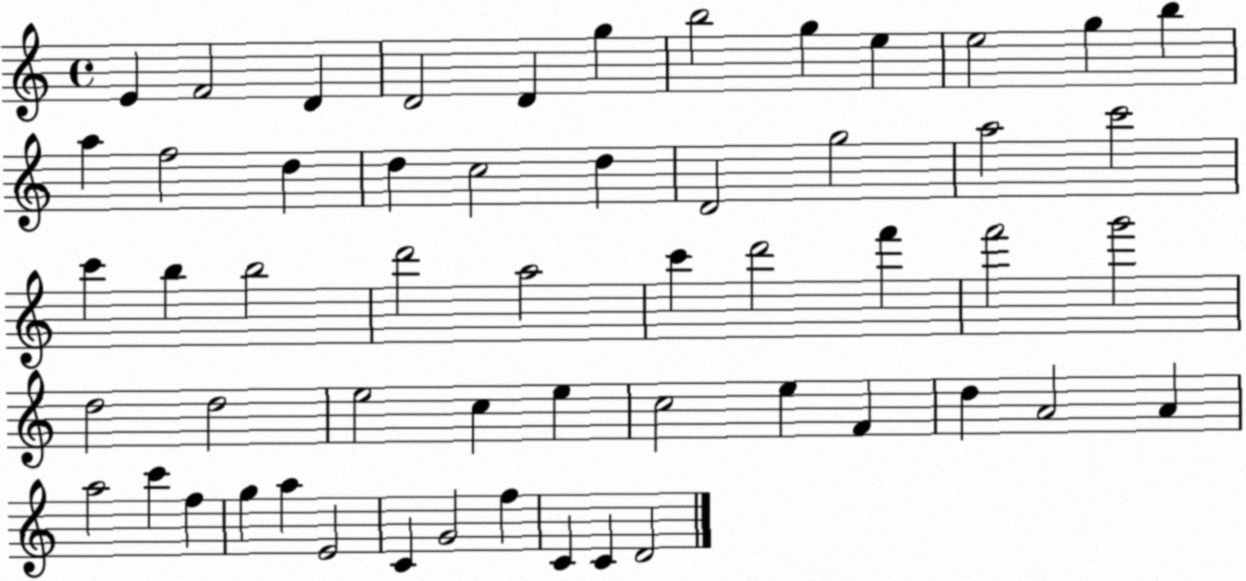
X:1
T:
M:C
L:1/8
K:C
E2 F4 D2 | D4 D2 g2 | b4 g2 e2 | e4 g2 b2 |
a2 f4 d2 | d2 c4 d2 | D4 g4 | a4 c'4 |
c'2 b2 b4 | d'4 a4 | c'2 d'4 f'2 | f'4 g'4 |
d4 d4 | e4 c2 e2 | c4 e2 F2 | d2 A4 A2 |
a4 c'2 f2 | g2 a2 E4 | C2 G4 f2 | C2 C2 D4 |]